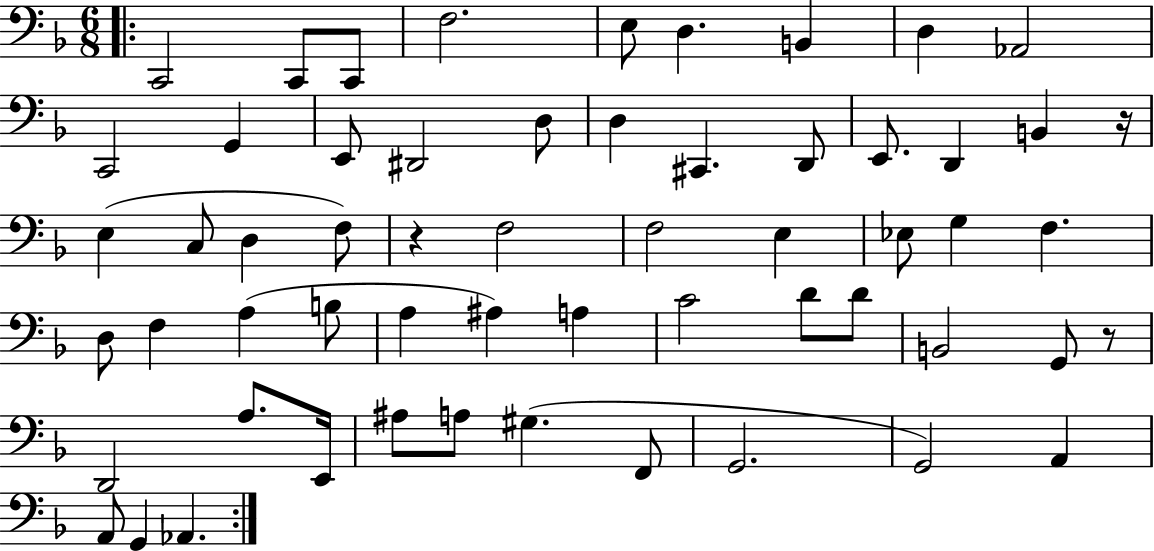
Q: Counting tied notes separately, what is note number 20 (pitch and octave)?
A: B2